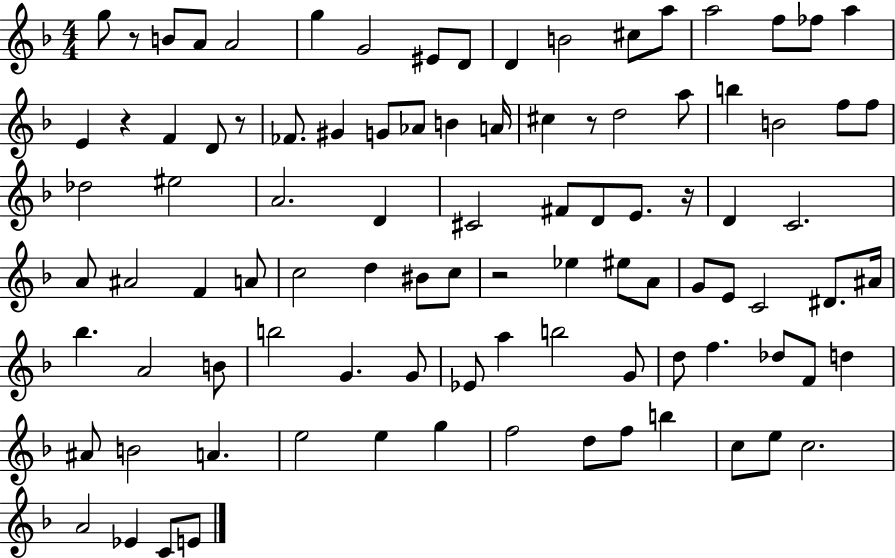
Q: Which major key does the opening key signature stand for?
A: F major